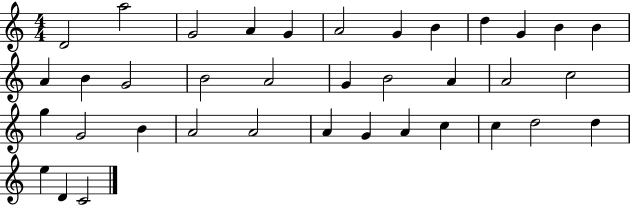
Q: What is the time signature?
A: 4/4